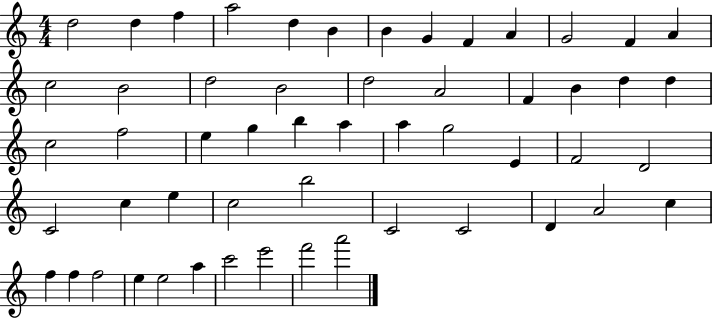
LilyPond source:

{
  \clef treble
  \numericTimeSignature
  \time 4/4
  \key c \major
  d''2 d''4 f''4 | a''2 d''4 b'4 | b'4 g'4 f'4 a'4 | g'2 f'4 a'4 | \break c''2 b'2 | d''2 b'2 | d''2 a'2 | f'4 b'4 d''4 d''4 | \break c''2 f''2 | e''4 g''4 b''4 a''4 | a''4 g''2 e'4 | f'2 d'2 | \break c'2 c''4 e''4 | c''2 b''2 | c'2 c'2 | d'4 a'2 c''4 | \break f''4 f''4 f''2 | e''4 e''2 a''4 | c'''2 e'''2 | f'''2 a'''2 | \break \bar "|."
}